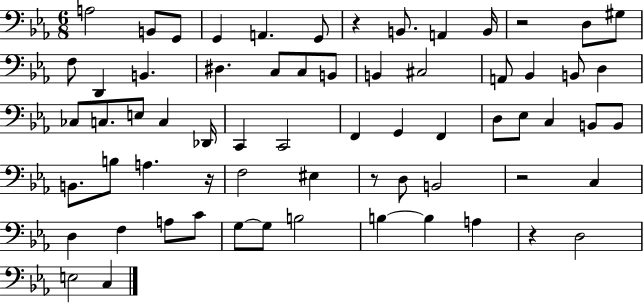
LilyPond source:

{
  \clef bass
  \numericTimeSignature
  \time 6/8
  \key ees \major
  a2 b,8 g,8 | g,4 a,4. g,8 | r4 b,8. a,4 b,16 | r2 d8 gis8 | \break f8 d,4 b,4. | dis4. c8 c8 b,8 | b,4 cis2 | a,8 bes,4 b,8 d4 | \break ces8 c8. e8 c4 des,16 | c,4 c,2 | f,4 g,4 f,4 | d8 ees8 c4 b,8 b,8 | \break b,8. b8 a4. r16 | f2 eis4 | r8 d8 b,2 | r2 c4 | \break d4 f4 a8 c'8 | g8~ g8 b2 | b4~ b4 a4 | r4 d2 | \break e2 c4 | \bar "|."
}